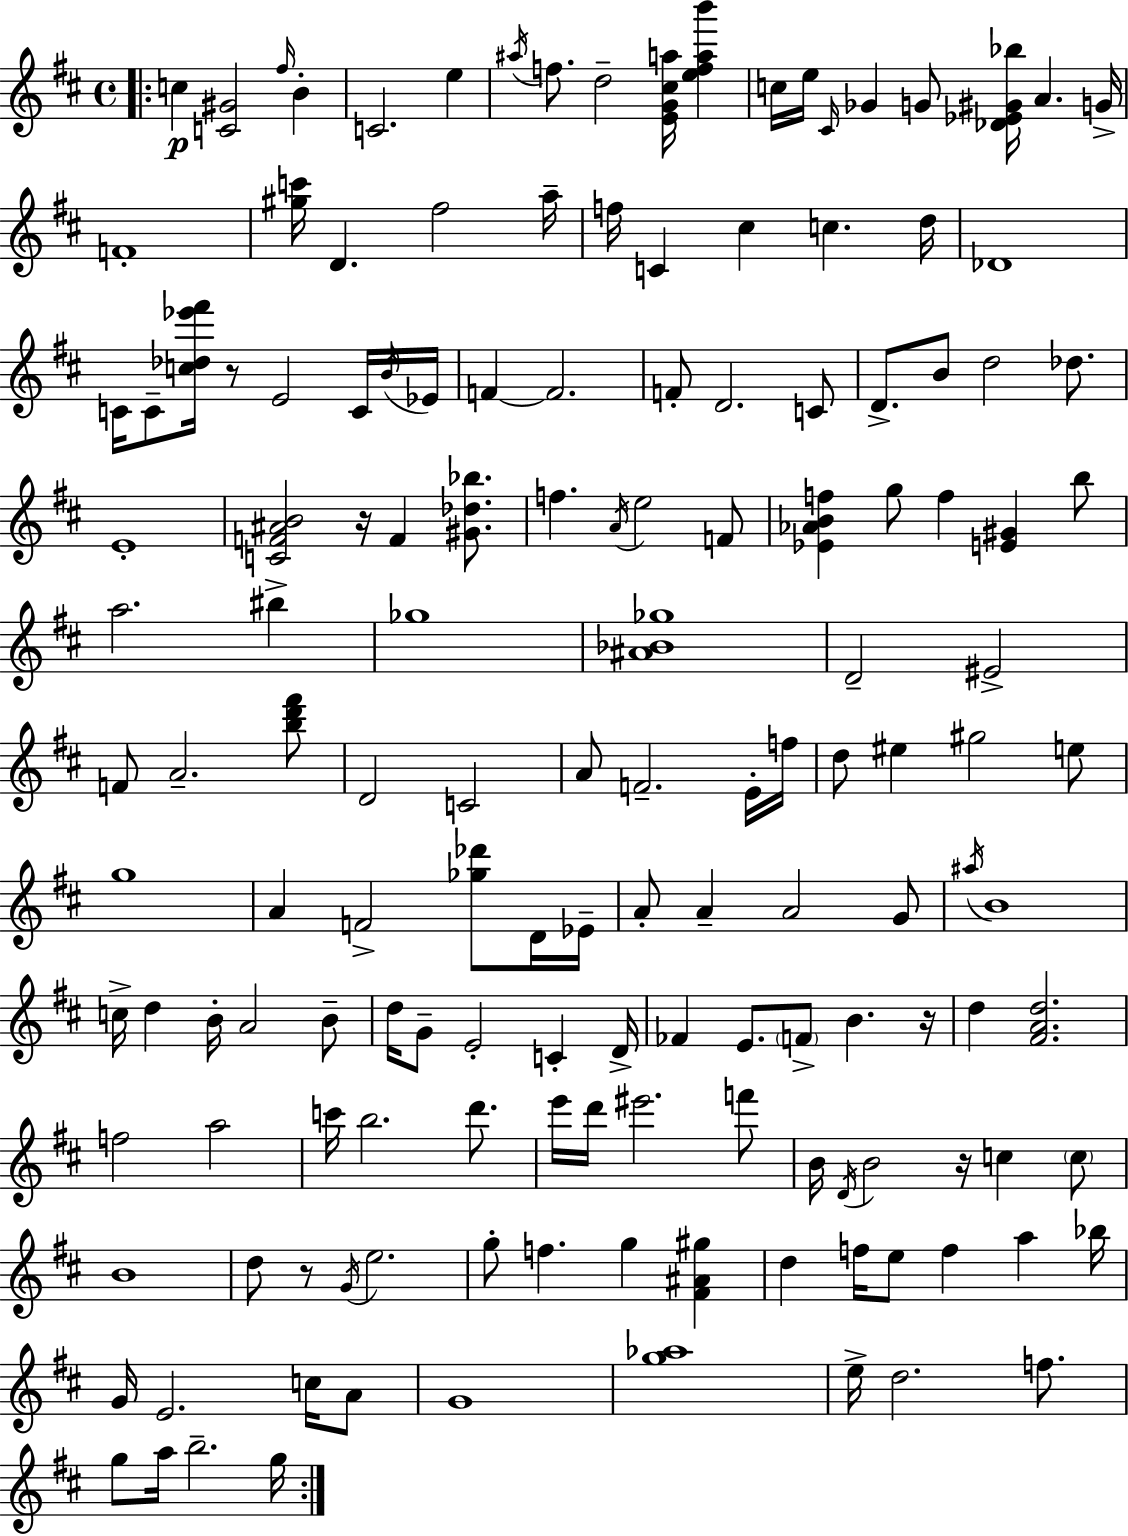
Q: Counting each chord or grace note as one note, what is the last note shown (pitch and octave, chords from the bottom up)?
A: G5